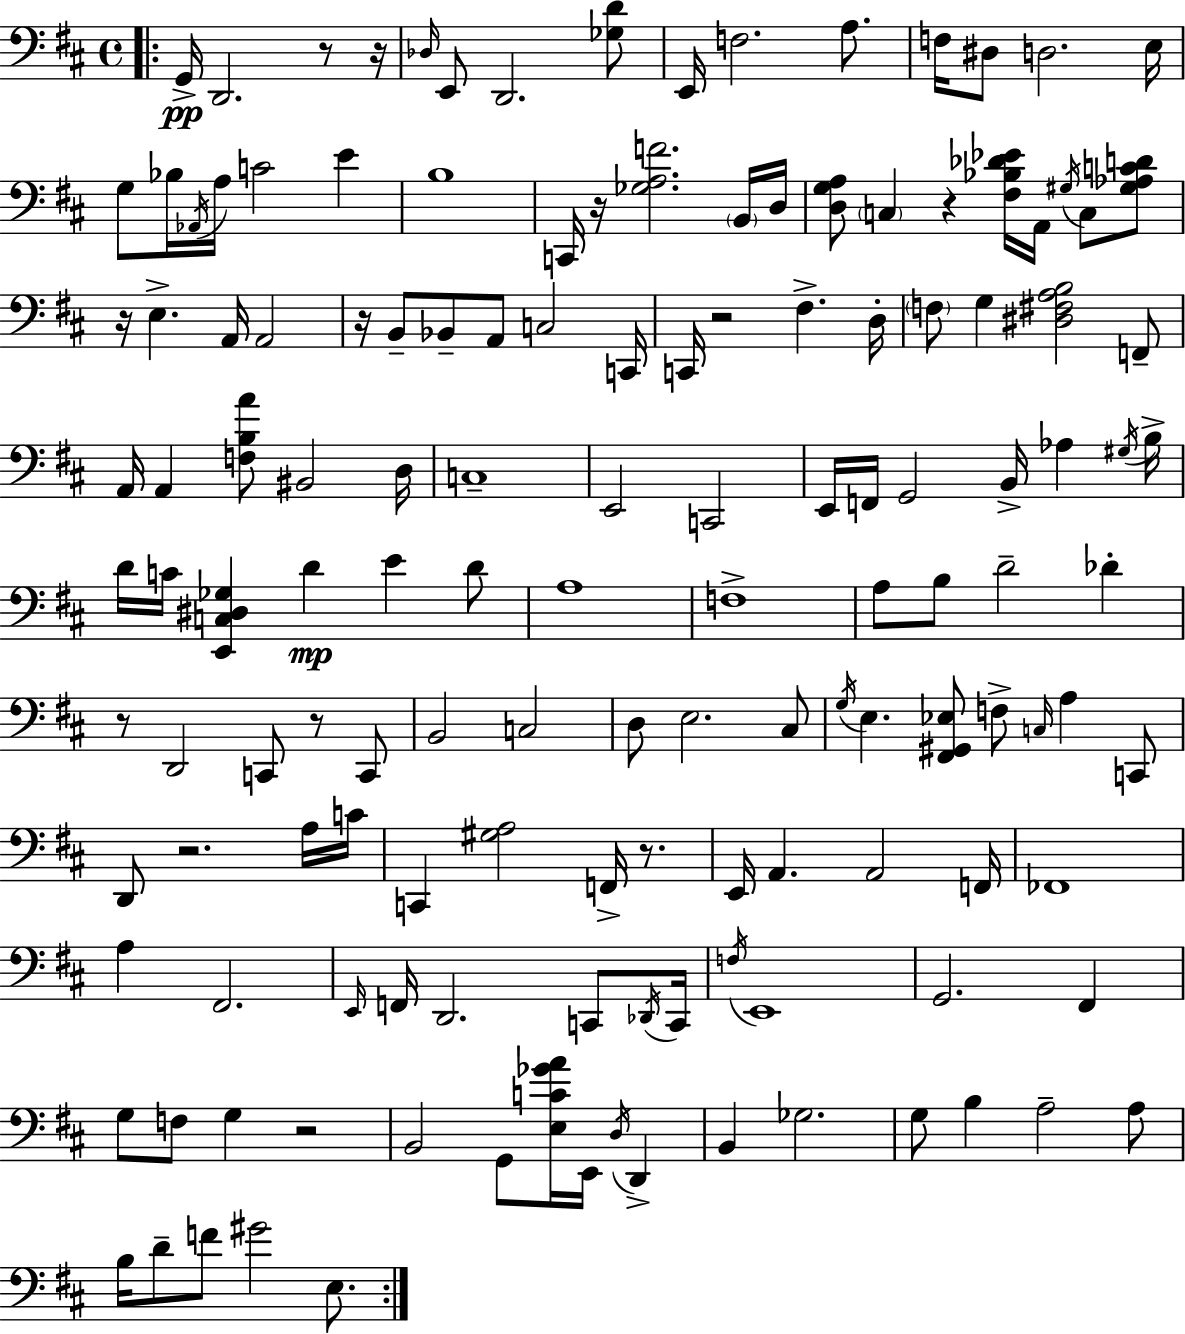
{
  \clef bass
  \time 4/4
  \defaultTimeSignature
  \key d \major
  \repeat volta 2 { \bar ".|:" g,16->\pp d,2. r8 r16 | \grace { des16 } e,8 d,2. <ges d'>8 | e,16 f2. a8. | f16 dis8 d2. e16 | \break g8 bes16 \acciaccatura { aes,16 } a16 c'2 e'4 | b1 | c,16 r16 <ges a f'>2. \parenthesize b,16 d16 | <d g a>8 \parenthesize c4 r4 <fis bes des' ees'>16 a,16 \acciaccatura { gis16 } c8 <gis aes c' d'>8 | \break r16 e4.-> a,16 a,2 | r16 b,8-- bes,8-- a,8 c2 c,16 | c,16 r2 fis4.-> d16-. | \parenthesize f8 g4 <dis fis a b>2 f,8-- | \break a,16 a,4 <f b a'>8 bis,2 d16 | c1-- | e,2 c,2 | e,16 f,16 g,2 b,16-> aes4 \acciaccatura { gis16 } b16-> | \break d'16 c'16 <e, c dis ges>4 d'4\mp e'4 d'8 | a1 | f1-> | a8 b8 d'2-- des'4-. | \break r8 d,2 c,8 r8 c,8 | b,2 c2 | d8 e2. cis8 | \acciaccatura { g16 } e4. <fis, gis, ees>8 f8-> \grace { c16 } a4 c,8 | \break d,8 r2. a16 c'16 | c,4 <gis a>2 f,16-> r8. | e,16 a,4. a,2 f,16 | fes,1 | \break a4 fis,2. | \grace { e,16 } f,16 d,2. c,8 \acciaccatura { des,16 } c,16 | \acciaccatura { f16 } e,1 | g,2. fis,4 | \break g8 f8 g4 r2 | b,2 g,8 <e c' ges' a'>16 e,16 \acciaccatura { d16 } d,4-> | b,4 ges2. | g8 b4 a2-- a8 | \break b16 d'8-- f'8 gis'2 e8. | }
}